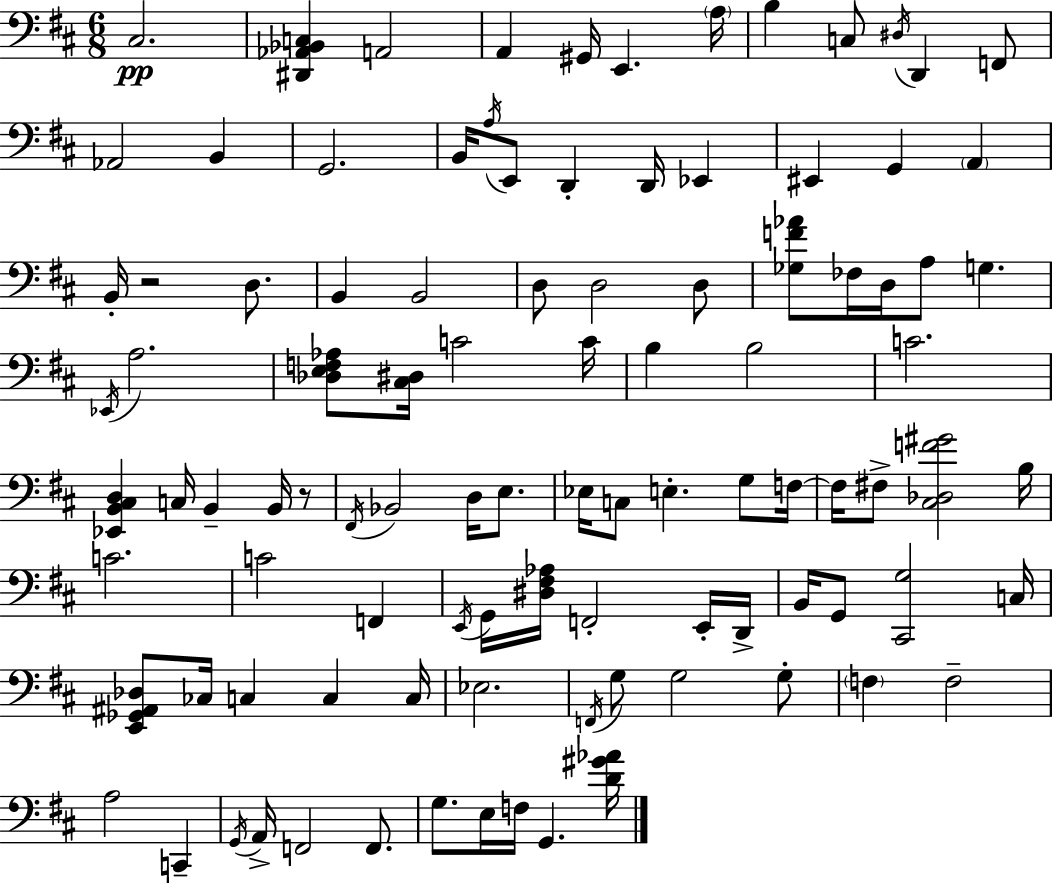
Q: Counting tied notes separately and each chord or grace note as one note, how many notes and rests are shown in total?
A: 100